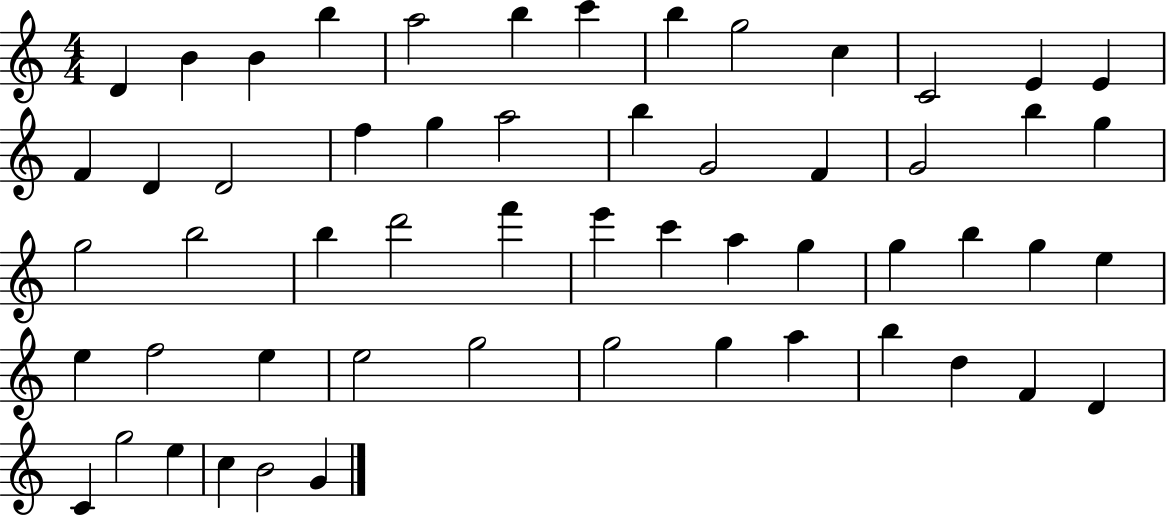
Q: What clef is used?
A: treble